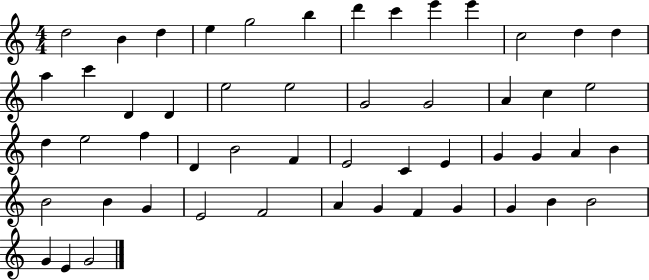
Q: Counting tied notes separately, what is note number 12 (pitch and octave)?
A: D5